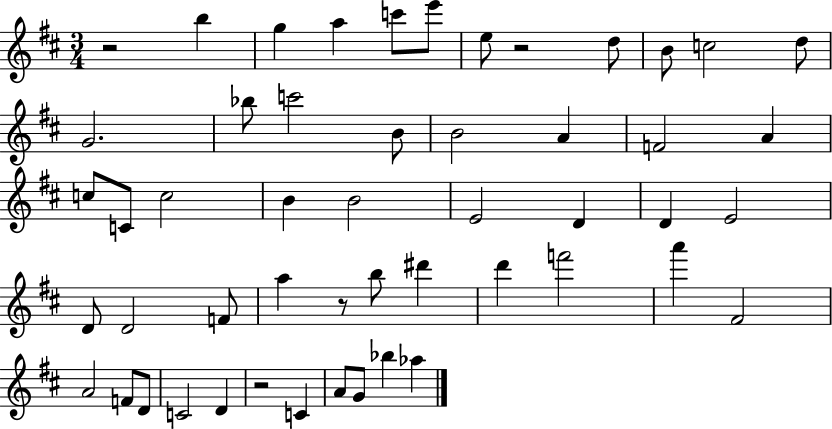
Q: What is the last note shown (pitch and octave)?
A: Ab5